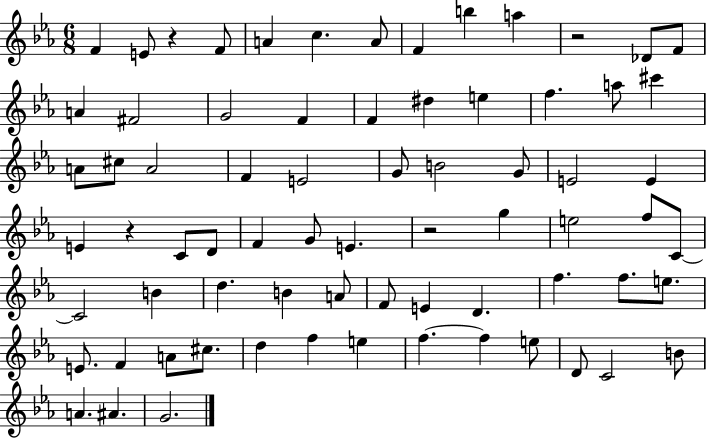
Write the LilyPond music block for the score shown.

{
  \clef treble
  \numericTimeSignature
  \time 6/8
  \key ees \major
  f'4 e'8 r4 f'8 | a'4 c''4. a'8 | f'4 b''4 a''4 | r2 des'8 f'8 | \break a'4 fis'2 | g'2 f'4 | f'4 dis''4 e''4 | f''4. a''8 cis'''4 | \break a'8 cis''8 a'2 | f'4 e'2 | g'8 b'2 g'8 | e'2 e'4 | \break e'4 r4 c'8 d'8 | f'4 g'8 e'4. | r2 g''4 | e''2 f''8 c'8~ | \break c'2 b'4 | d''4. b'4 a'8 | f'8 e'4 d'4. | f''4. f''8. e''8. | \break e'8. f'4 a'8 cis''8. | d''4 f''4 e''4 | f''4.~ f''4 e''8 | d'8 c'2 b'8 | \break a'4. ais'4. | g'2. | \bar "|."
}